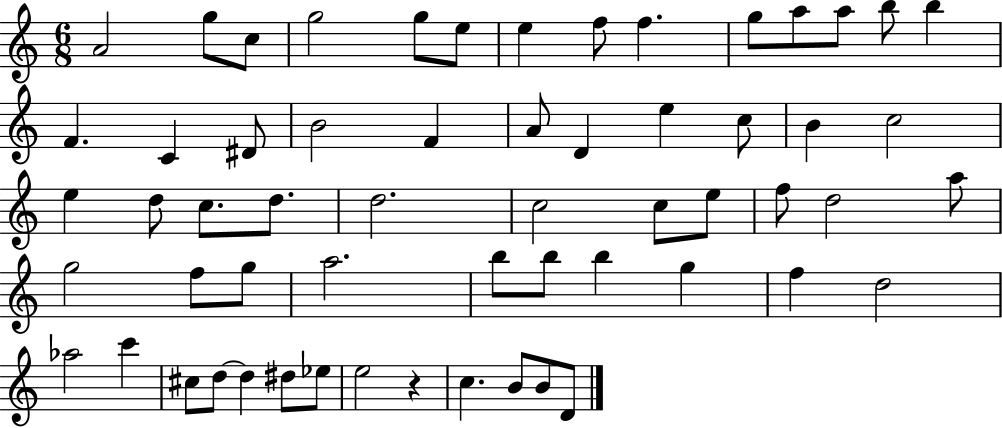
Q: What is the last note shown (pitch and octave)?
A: D4